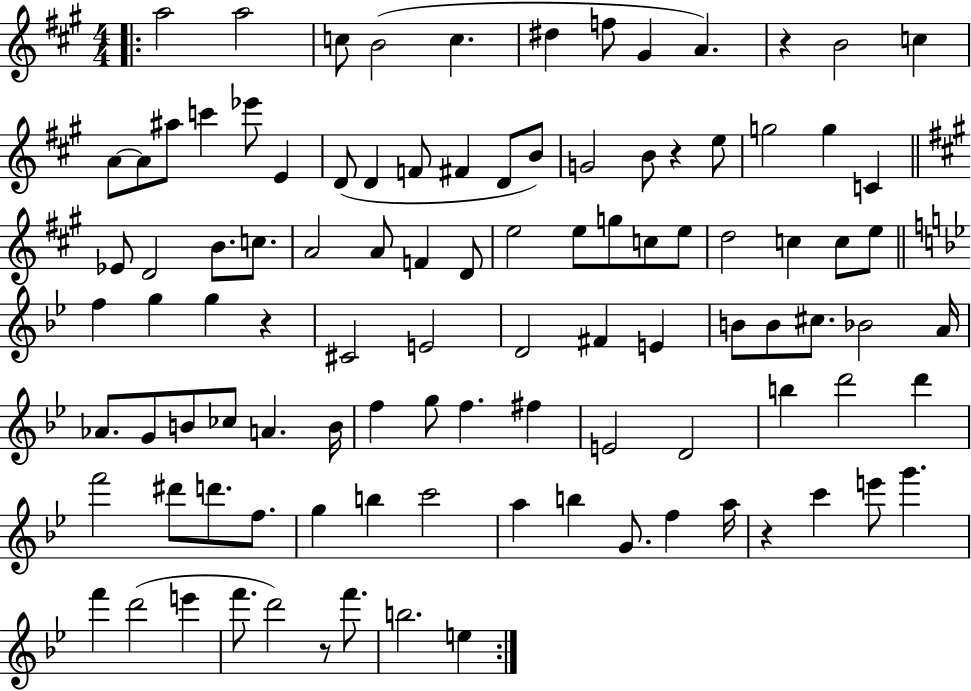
X:1
T:
M:4/4
L:1/8
K:A
|: a4 a4 | =c (B4 =c3 | ^d2 =f G2 A3) | z2 B4 =c2 |
A- A ^a =c'2 _e' =E2 | (D D2 =F ^F2 D B) | =G4 B z2 e | =g4 =g2 =C2 ||
K:A
_E D4 B3/2 =c3/2 | A4 A =F2 D | e4 e =g =c e | d4 =c2 =c e ||
K:Bb
f2 g2 g2 z2 | ^C4 =E4 | D4 ^F2 =E2 | =B =B ^c3/2 _B4 A/2 |
_A3/2 G =B _c =A3 =B/2 | f2 g f3 ^f2 | =E4 D4 | =b2 d'4 d'2 |
f'4 ^d' =d'3/2 f3/2 | g2 =b2 c'4 | a2 =b2 G3/2 f2 a/2 | z2 c'2 =e' g'3 |
f'2 (d'4 =e'2 | f'3/2 d'4) z f'3/2 | =b6 =e2 :|